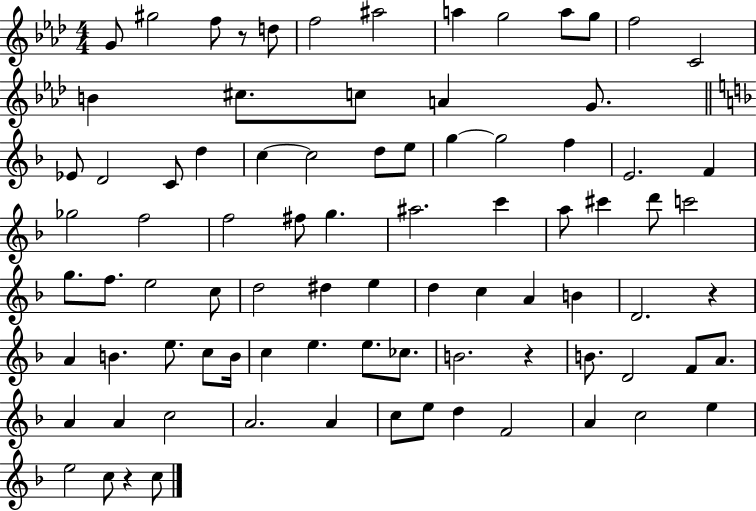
{
  \clef treble
  \numericTimeSignature
  \time 4/4
  \key aes \major
  g'8 gis''2 f''8 r8 d''8 | f''2 ais''2 | a''4 g''2 a''8 g''8 | f''2 c'2 | \break b'4 cis''8. c''8 a'4 g'8. | \bar "||" \break \key d \minor ees'8 d'2 c'8 d''4 | c''4~ c''2 d''8 e''8 | g''4~ g''2 f''4 | e'2. f'4 | \break ges''2 f''2 | f''2 fis''8 g''4. | ais''2. c'''4 | a''8 cis'''4 d'''8 c'''2 | \break g''8. f''8. e''2 c''8 | d''2 dis''4 e''4 | d''4 c''4 a'4 b'4 | d'2. r4 | \break a'4 b'4. e''8. c''8 b'16 | c''4 e''4. e''8. ces''8. | b'2. r4 | b'8. d'2 f'8 a'8. | \break a'4 a'4 c''2 | a'2. a'4 | c''8 e''8 d''4 f'2 | a'4 c''2 e''4 | \break e''2 c''8 r4 c''8 | \bar "|."
}